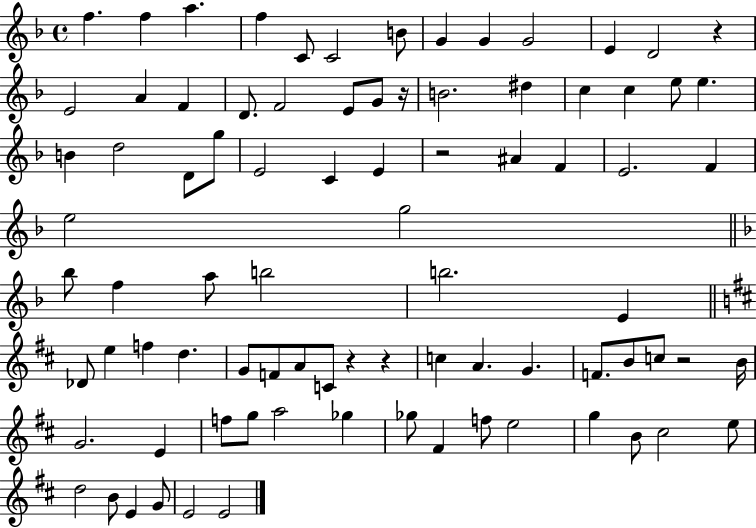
X:1
T:
M:C
L:1/8
K:F
f3 f2 a3 | f2 C C4 =B | G2 G2 G4 | E2 D4 z2 |
E4 A2 F2 | D3/2 F4 E G z/2 | =B6 ^d2 | c2 c2 e e3 |
=B2 d4 D g | E4 C2 E2 | z4 ^A2 F2 | E6 F2 |
e4 g4 ||
K:F
b f2 a =b4 | =b6 E2 ||
K:D
_D e2 =f2 =d3 | G =F A =C z2 z2 | =c2 A3 G3 | =F3/2 B =c z4 B/2 |
G6 E2 | =f g a4 _g2 | _g F2 =f e4 | g2 B c4 e |
d4 B E2 G | E4 E4 |]